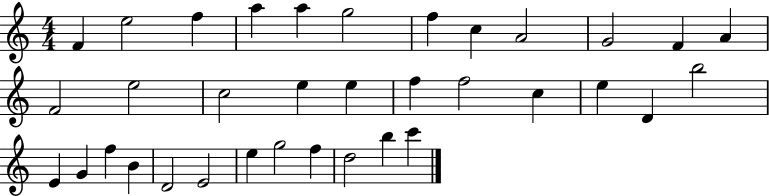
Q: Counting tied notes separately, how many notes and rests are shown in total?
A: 35